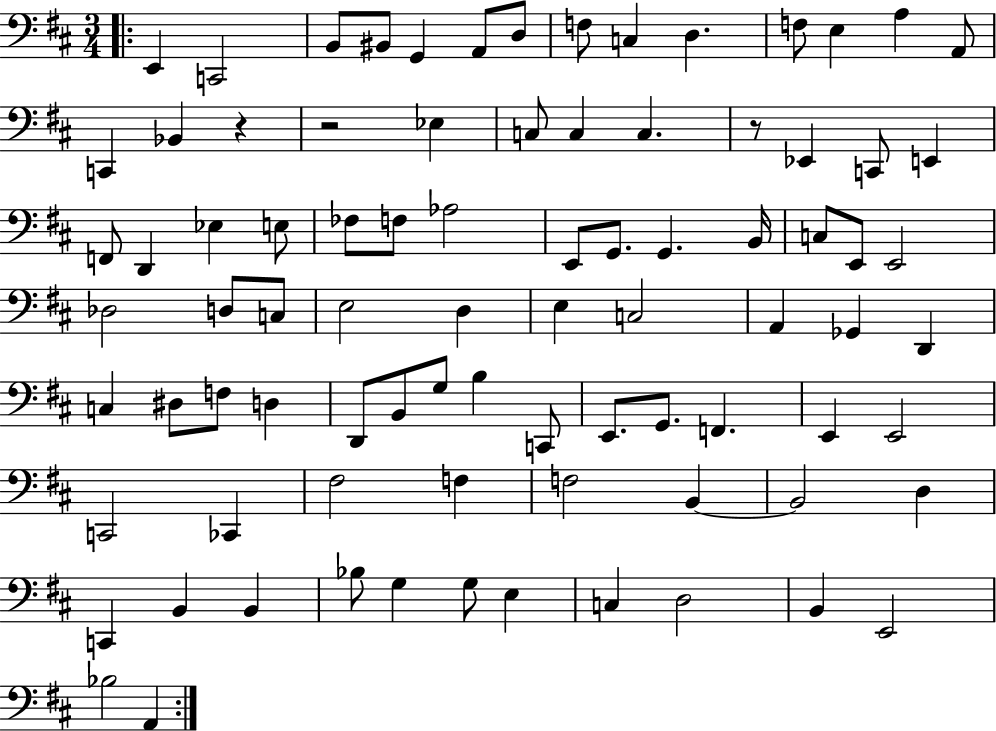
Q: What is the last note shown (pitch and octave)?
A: A2